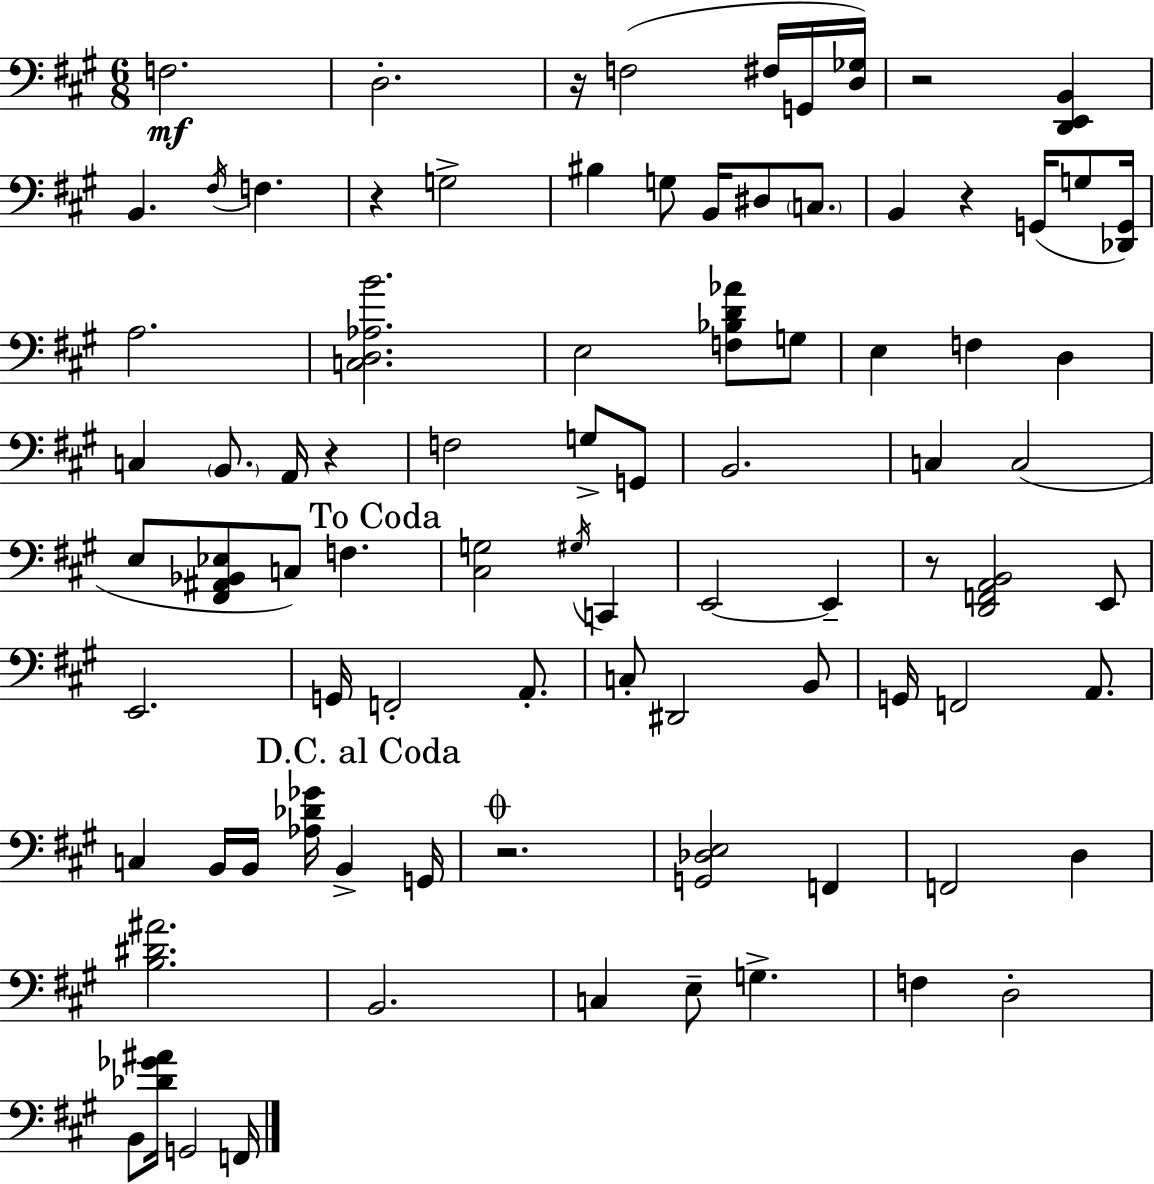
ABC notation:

X:1
T:
M:6/8
L:1/8
K:A clef=bass
!mf!=F,6 | .D,6 | z/2 (=F,4 ^F,/2 =G,,/2 [D,_G,]/2) | z4 [D,,E,,B,,]2 |
B,,3 {/F,/2} =F,3 | z2 !accent!=G,4 | ^B,2 =G, =B,,/2 ^D, =C,3/2 | B,,2 z2 (=G,,/2 =G, [_D,,=G,,]/2) |
A,6 | [=C,D,_A,B]6 | E,4 [=F,_B,D_A] =G, | E,2 =F,2 D,2 |
=C,2 B,,3/2 A,,/2 z2 | =F,4 !accent!=G, =G,, | B,,6 | =C,2 (=C,4 |
E, [F,,^A,,_B,,_E,] =C,) =F,3 "^To Coda"| [C,=G,]4 {/^G,/2} =C,,2 | E,,4- !tenuto!E,,2 | z [D,,=F,,A,,B,,]4 E,, |
E,,6 | =G,,/2 .=F,,4 .A,,3/2 | .=C, ^D,,4 B,, | =G,,/2 =F,,4 A,,3/2 |
=C,2 B,,/2 B,,/2 [_A,_D_G]/2 !accent!B,,2 =G,,/2 "^D.C. al Coda"| !coda!z6 | [=G,,_D,E,]4 =F,,2 | =F,,4 D,2 |
[B,^D^A]6 | B,,6 | =C,2 !tenuto!E, !accent!=G,3 | =F,2 .D,4 |
B,, [_D_G^A]/2 =G,,4 =F,,/2 |]